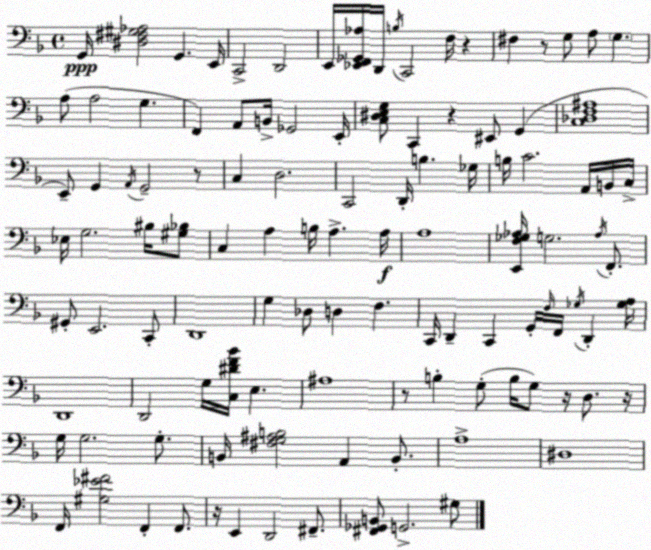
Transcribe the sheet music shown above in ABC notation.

X:1
T:
M:C
L:1/8
K:F clef=bass
!ppp!G,,/2 [^D,^F,^G,_A,]4 =G,,3 E,,/2 | !accent!C,,4 D,,4 | E,,/2 [_E,,F,,_G,,_A,]/2 D,,/2 {/=B,/2} C,,4 F,/2 z2 | ^F,2 z G, A, G,3 |
(A, A,4 G,3 | F,,2) A,, !accent!=B,,/2 _G,,4 .E,,/2 | [C,^D,E,G,] C,,2 z2 ^E,, (G,,2 | [C,_D,F,^A,]8 |
!tenuto!E,,) G,,2 {/A,,/2} !tenuto!G,,4 z | C,2 D,6 | C,,4 .D,,/2 =B,3 _G,/2 | =B,/2 C6 A,,/2 =B,,/2 !accent!C,/2 |
_E,/2 G,6 ^B,/2 [^G,_B,] | C,2 A,2 =B,/2 !accent!A,3 !f!A,/2 | A,8 | [E,,F,_G,_A,]/2 =G,6 {/_A,/2} .F,,3/2 |
.^G,, E,,6 .C,, | D,,8 | G,2 _D, =D,2 F,3 | C,,/2 !tenuto!D,,2 C,,2 .G,,/2 {F,/2} F,,/2 {/_G,/2} .D,,2 [_G,A,]/2 |
D,,8 | D,,4 G,/2 [C,^DFB]/2 E,3 | ^A,8 | z .=B,2 (.G, =B,/2 G,) z/2 D,3/2 z/2 |
G,/2 G,6 .G,3/2 | =B,,/2 [^F,G,^A,=B,]4 =A,,2 .=B,,3/2 | !accent!A,8 | ^D,8 |
F,,/2 [^G,_E^F]4 .=F,,2 =F,,3/2 | z/2 E,,2 D,,4 !tenuto!^F,,3/2 | [^F,,_G,,=B,,] !accent!=G,,6 ^G, |]